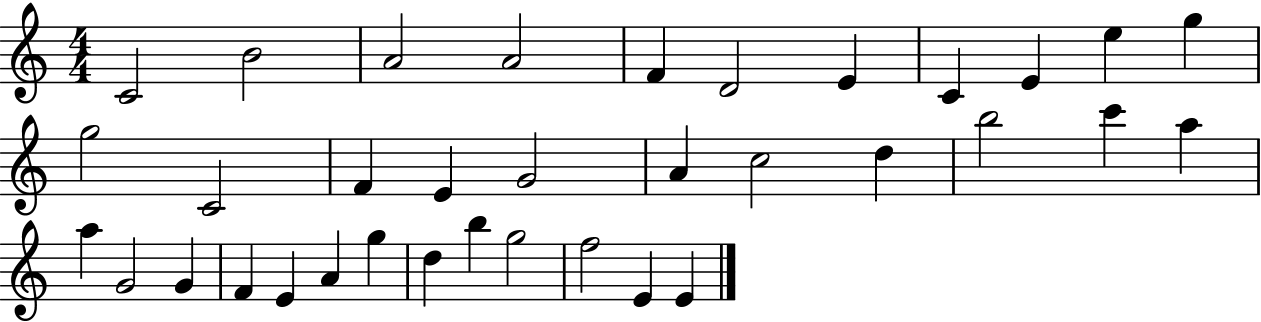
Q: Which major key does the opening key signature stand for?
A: C major